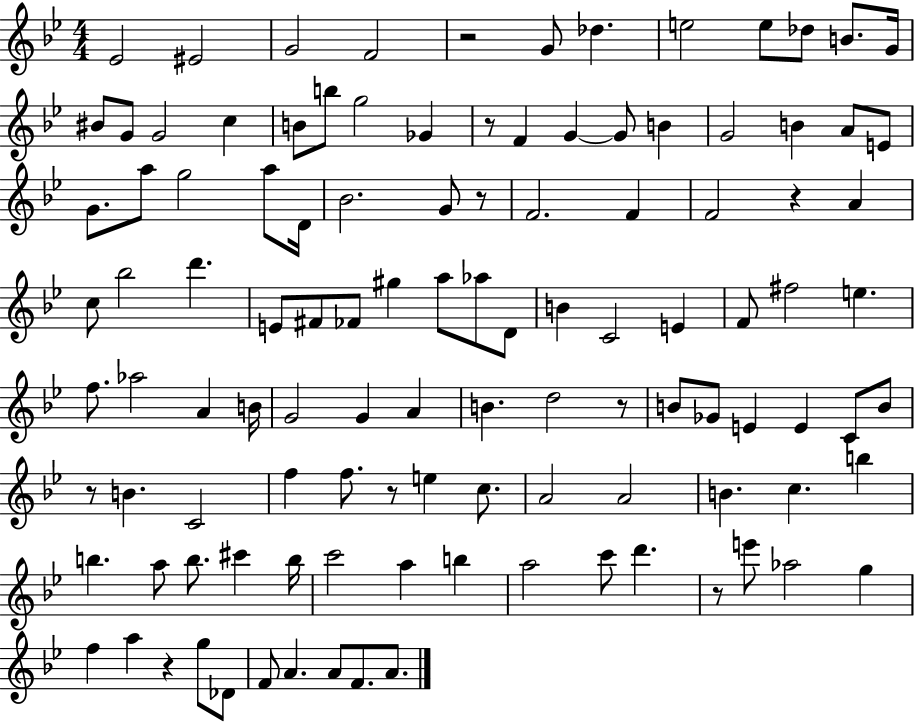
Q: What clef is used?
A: treble